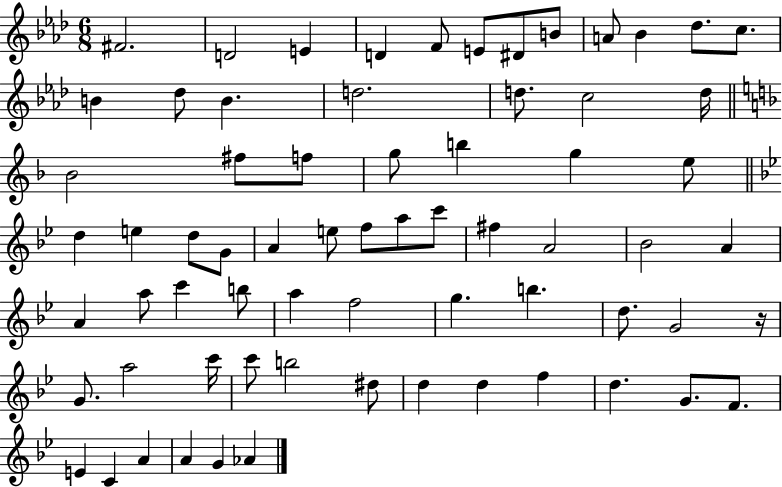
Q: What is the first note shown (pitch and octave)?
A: F#4